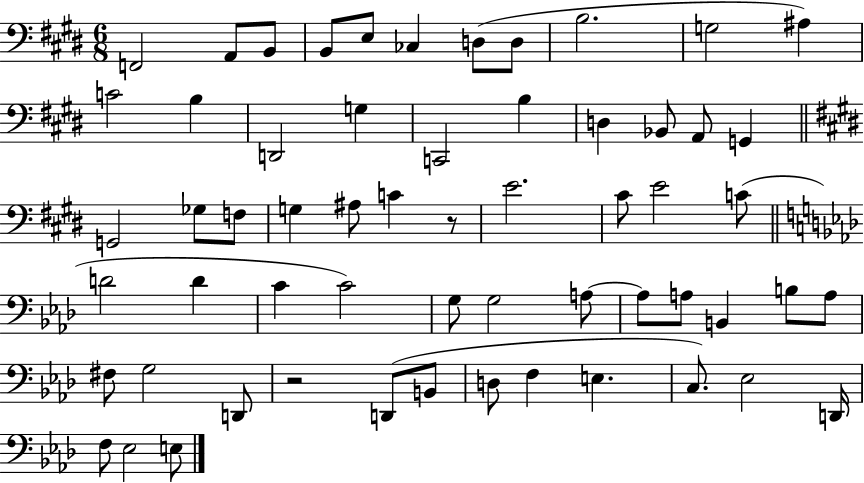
F2/h A2/e B2/e B2/e E3/e Cb3/q D3/e D3/e B3/h. G3/h A#3/q C4/h B3/q D2/h G3/q C2/h B3/q D3/q Bb2/e A2/e G2/q G2/h Gb3/e F3/e G3/q A#3/e C4/q R/e E4/h. C#4/e E4/h C4/e D4/h D4/q C4/q C4/h G3/e G3/h A3/e A3/e A3/e B2/q B3/e A3/e F#3/e G3/h D2/e R/h D2/e B2/e D3/e F3/q E3/q. C3/e. Eb3/h D2/s F3/e Eb3/h E3/e